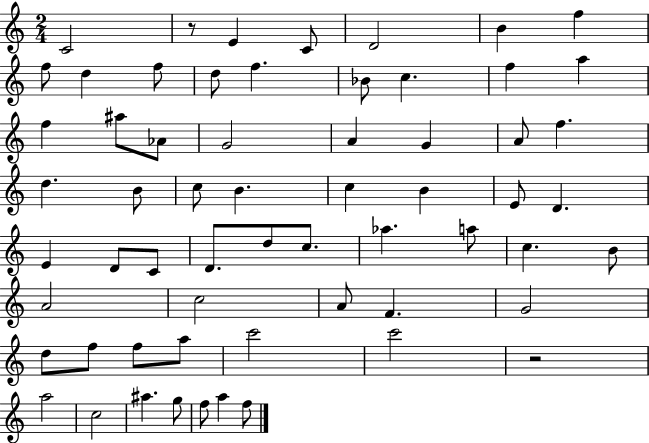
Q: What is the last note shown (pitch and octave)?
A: F5